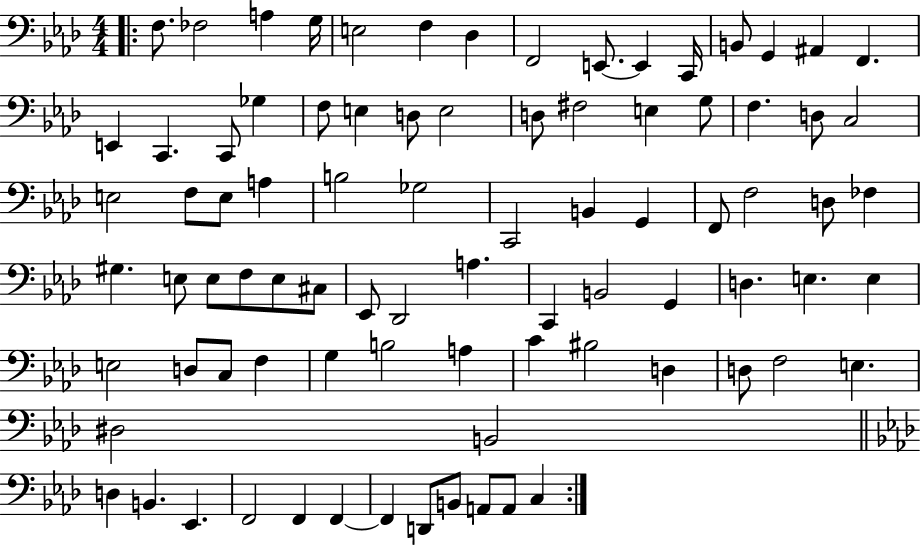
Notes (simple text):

F3/e. Fb3/h A3/q G3/s E3/h F3/q Db3/q F2/h E2/e. E2/q C2/s B2/e G2/q A#2/q F2/q. E2/q C2/q. C2/e Gb3/q F3/e E3/q D3/e E3/h D3/e F#3/h E3/q G3/e F3/q. D3/e C3/h E3/h F3/e E3/e A3/q B3/h Gb3/h C2/h B2/q G2/q F2/e F3/h D3/e Fb3/q G#3/q. E3/e E3/e F3/e E3/e C#3/e Eb2/e Db2/h A3/q. C2/q B2/h G2/q D3/q. E3/q. E3/q E3/h D3/e C3/e F3/q G3/q B3/h A3/q C4/q B#3/h D3/q D3/e F3/h E3/q. D#3/h B2/h D3/q B2/q. Eb2/q. F2/h F2/q F2/q F2/q D2/e B2/e A2/e A2/e C3/q